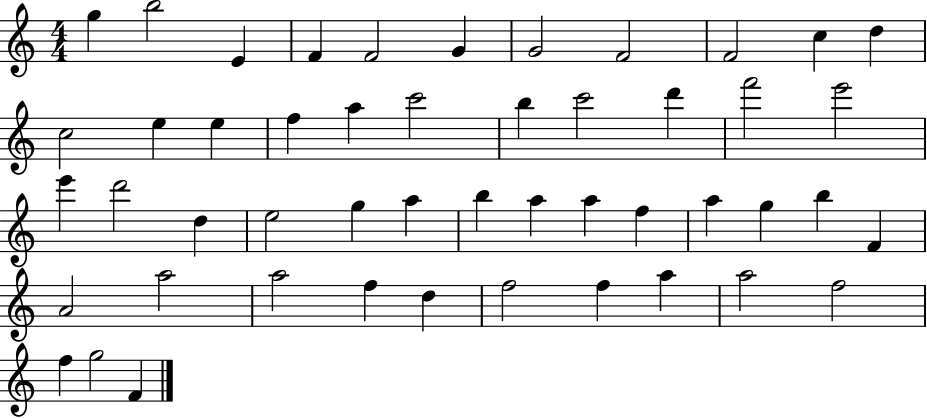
X:1
T:
M:4/4
L:1/8
K:C
g2 b4 E2 | F2 F4 G2 | G4 F4 | F4 c2 d2 |
c4 e2 e2 | f2 a2 c'4 | b2 c'4 d'2 | f'4 e'4 |
e'2 d'4 d2 | e4 g2 a2 | b2 a2 a2 f2 | a2 g2 b2 F2 |
A4 a4 | a4 f2 d2 | f4 f2 a2 | a4 f4 |
f2 g4 F2 |]